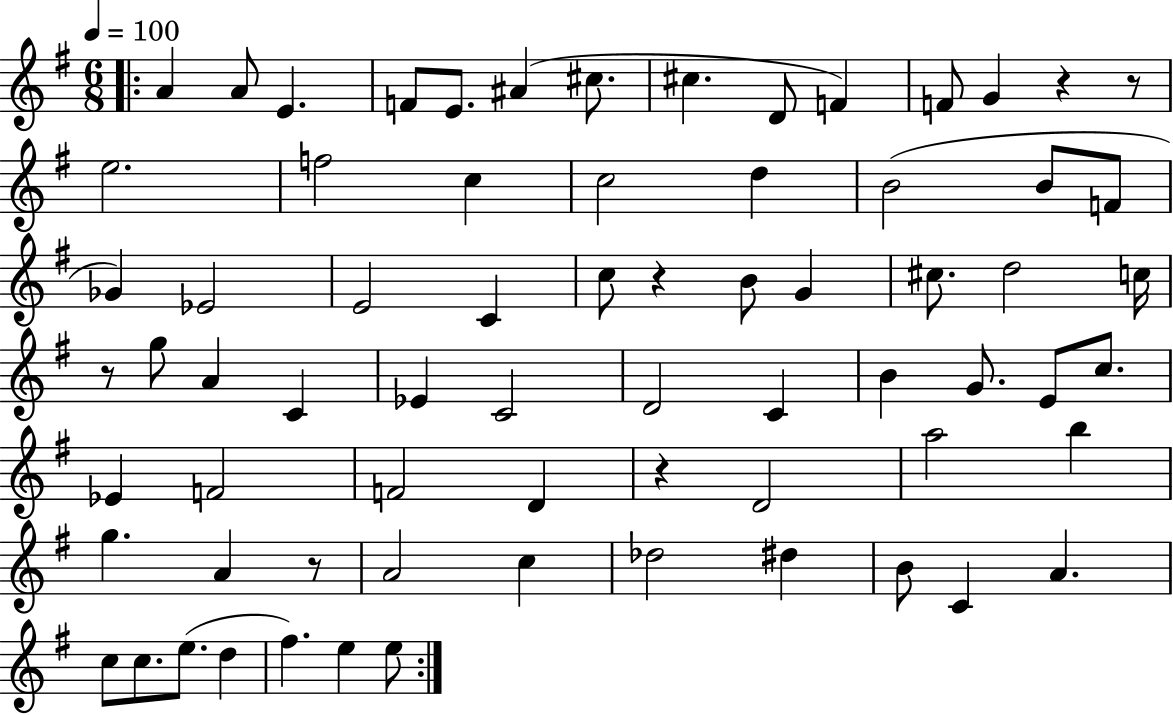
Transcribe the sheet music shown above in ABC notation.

X:1
T:
M:6/8
L:1/8
Q:1/4=100
K:G
|: A2 A E3 | =F E3/2 (^A2 ^c3/2 | ^c3 D =F2) | =F G2 z2 z |
e6 | =f4 c2 | c4 d2 | (B4 B =F |
_G2) _E4 | E4 C2 | c z2 B G2 | ^c3/2 d4 =c/2 |
z g A2 C2 | _E2 C4 | D4 C2 | B2 G3/2 E c3/2 |
_E2 =F4 | =F4 D2 | z2 D4 | a4 b2 |
g3 A2 z | A4 c2 | _d4 ^d2 | B C2 A3 |
c c3/2 (e3/2 d2 | f3) e2 e :|